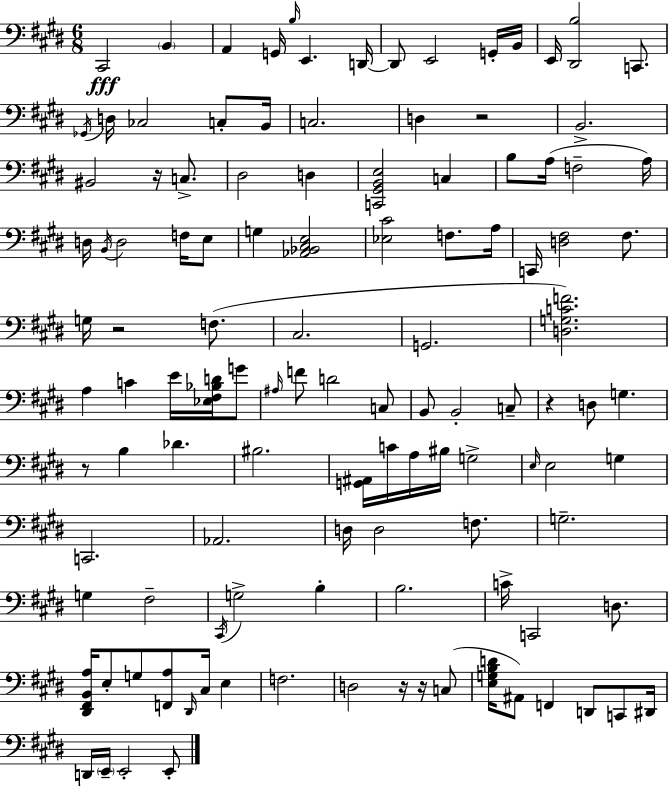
X:1
T:
M:6/8
L:1/8
K:E clef=bass
!fff!C,,4 B,,2 | A,,2 =G,,/2 {B,/2} E,,3 =D,,/2- | =D,, E,,4 .=G,,/2 B,,/2 | E,,/2 [D,,B,]4 =C,,3/2 |
{/_G,,/2} =D,/2 _C,4 .=C, B,,/2 | =C,6 | =D,2 z4 | !accent!B,,6 |
^B,,4 z/2 !accent!=C,3/2 | D,4 =D,2 | [=C,,G,,B,,E,]4 =C,2 | B, (A,/2 !tenuto!=F,4 A,/2) |
=D,/2 {/B,,/2} =D,4 =F,/2 E, | =G,2 [_A,,_B,,C,E,]4 | [_E,C]4 =F,3/2 A,/2 | =C,,/2 [=D,F,]4 F,3/2 |
=G,/2 z4 (=F,3/2 | C,6 | =G,,6 | [=D,=G,=C=F]6) |
A,2 =C2 E/2 [_E,F,_B,=D]/2 =G | {^A,/2} =F =D4 =C, | B,, .B,,4 !tenuto!=C, | z2 =D, =G,3 |
z B,2 _D3 | ^B,6 | [=G,,^A,,]/2 =C/2 =A,/2 ^B,/2 !accent!=G,4 | {E,/2} E,4 =G,2 |
=C,,6 | _A,,6 | =D,/2 =D,4 =F,3/2 | !tenuto!=G,6 |
=G,2 !tenuto!F,4 | {/C,,/2} !accent!=G,4 .B,2 | B,6 | !accent!=C/2 =C,,4 =D,3/2 |
[D,,F,,B,,A,]/2 .E, =G, [=F,,A,] {D,,/2} C,/2 E,2 | =F,6 | =D,4 z/2 z/2 (=C, | [E,=G,B,=D]/2 ^A,,) =F,,2 =D,, =C,, ^D,,/2 |
=D,,/2 !tenuto!E,,/2 .E,,4 .E,, |]